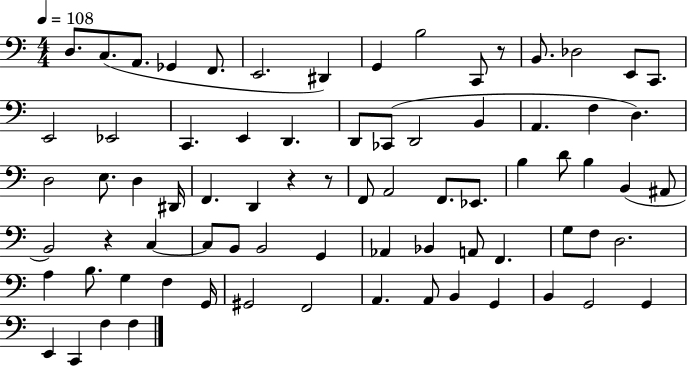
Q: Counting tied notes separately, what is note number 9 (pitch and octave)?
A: B3